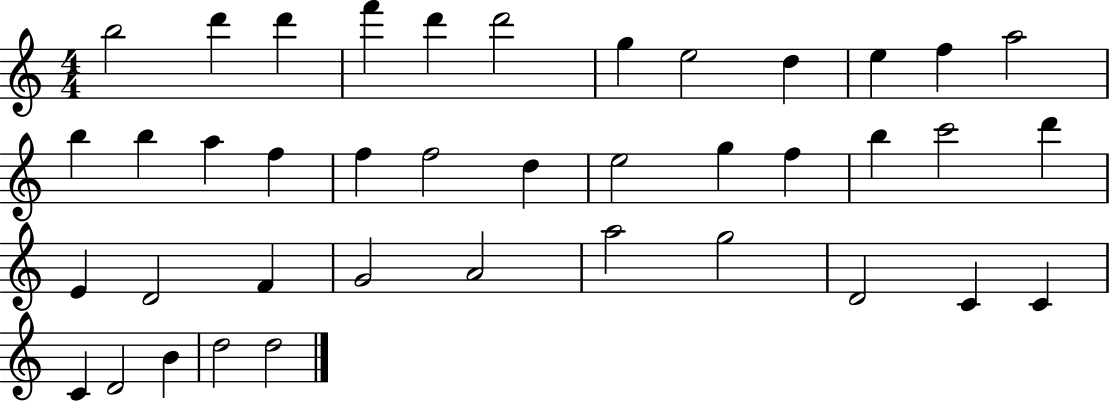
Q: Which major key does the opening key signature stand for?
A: C major